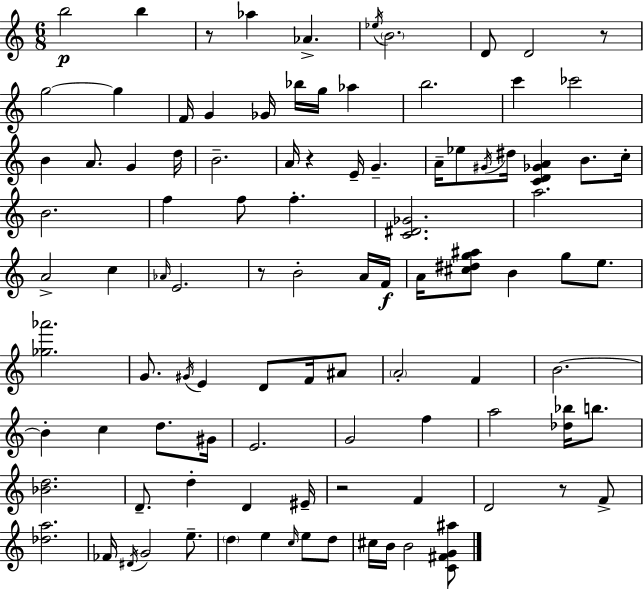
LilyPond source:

{
  \clef treble
  \numericTimeSignature
  \time 6/8
  \key c \major
  b''2\p b''4 | r8 aes''4 aes'4.-> | \acciaccatura { ees''16 } \parenthesize b'2. | d'8 d'2 r8 | \break g''2~ g''4 | f'16 g'4 ges'16 bes''16 g''16 aes''4 | b''2. | c'''4 ces'''2 | \break b'4 a'8. g'4 d''16 | b'2.-- | a'16 r4 e'16-- g'4.-- | a'16-- ees''8 \acciaccatura { gis'16 } dis''16 <c' d' ges' a'>4 b'8. c''16-. | \break b'2. | f''4 f''8 f''4.-. | <c' dis' ges'>2. | a''2. | \break a'2-> c''4 | \grace { aes'16 } e'2. | r8 b'2-. a'16 f'16\f | a'16 <cis'' dis'' g'' ais''>8 b'4 g''8 e''8. | \break <ges'' aes'''>2. | g'8. \acciaccatura { gis'16 } e'4 d'8 f'16 ais'8 | \parenthesize a'2-. f'4 | b'2.~ | \break b'4-. c''4 d''8. gis'16 | e'2. | g'2 f''4 | a''2 <des'' bes''>16 b''8. | \break <bes' d''>2. | d'8.-- d''4-. d'4 eis'16-- | r2 f'4 | d'2 r8 f'8-> | \break <des'' a''>2. | fes'16 \acciaccatura { dis'16 } g'2 e''8.-- | \parenthesize d''4 e''4 \grace { c''16 } e''8 d''8 | cis''16 b'16 b'2 <c' fis' g' ais''>8 | \break \bar "|."
}